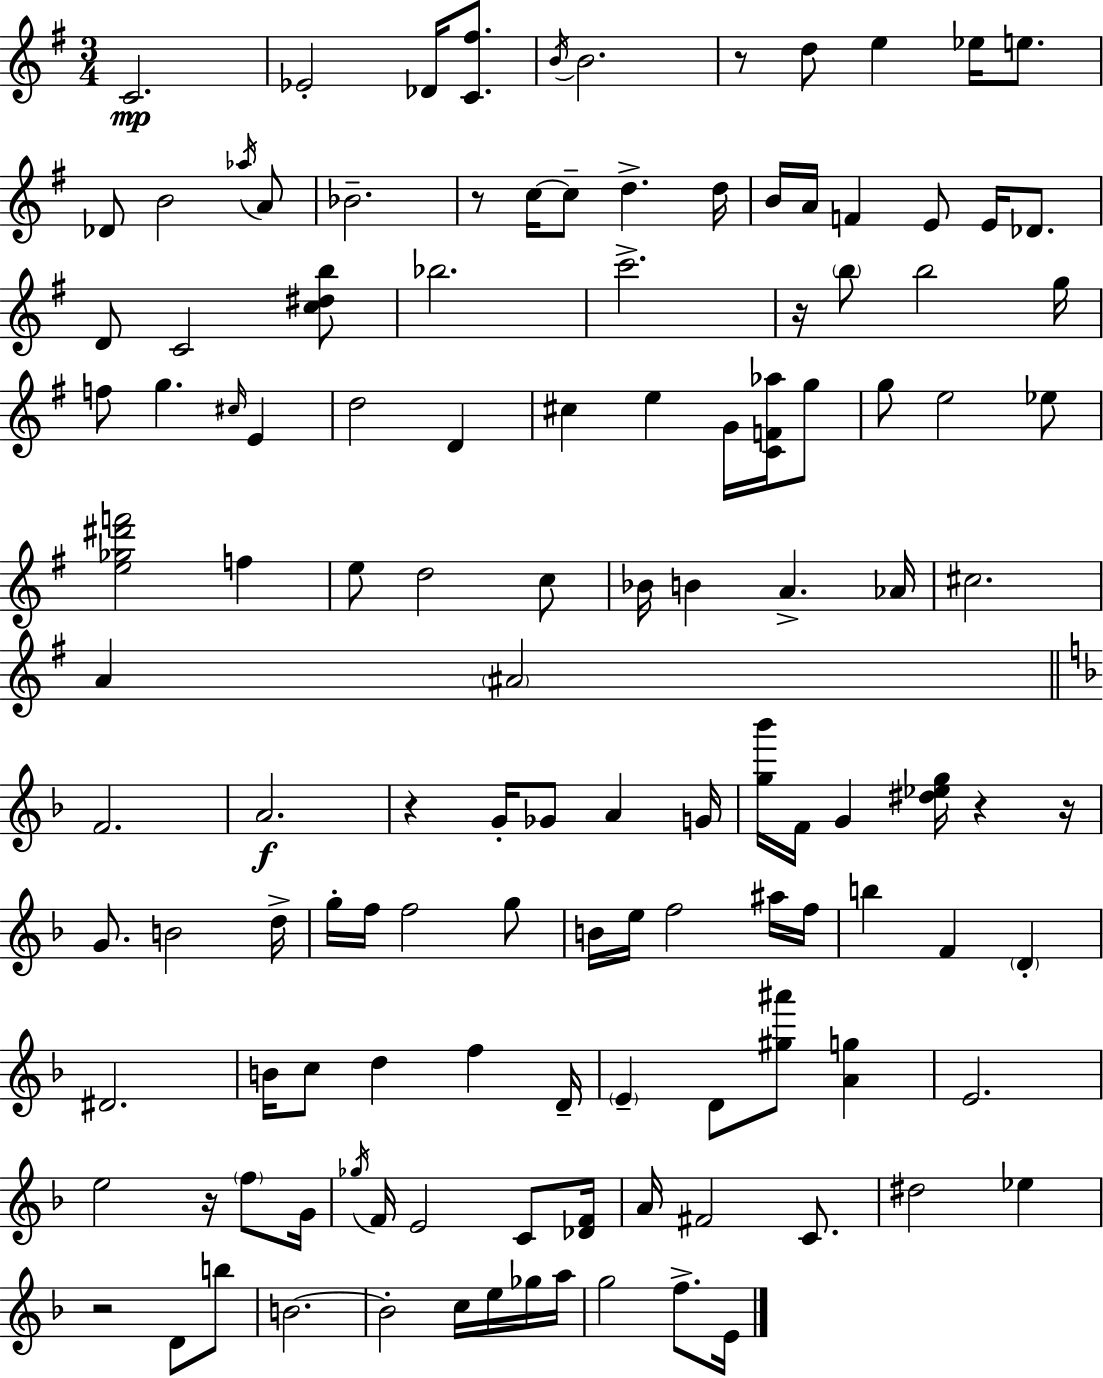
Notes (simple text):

C4/h. Eb4/h Db4/s [C4,F#5]/e. {B4/s} B4/h. R/e D5/e E5/q Eb5/s E5/e. Db4/e B4/h {Ab5/s} A4/e Bb4/h. R/e C5/s C5/e D5/q. D5/s B4/s A4/s F4/q E4/e E4/s Db4/e. D4/e C4/h [C5,D#5,B5]/e Bb5/h. C6/h. R/s B5/e B5/h G5/s F5/e G5/q. {C#5/s} E4/q D5/h D4/q C#5/q E5/q G4/s [C4,F4,Ab5]/s G5/e G5/e E5/h Eb5/e [E5,Gb5,D#6,F6]/h F5/q E5/e D5/h C5/e Bb4/s B4/q A4/q. Ab4/s C#5/h. A4/q A#4/h F4/h. A4/h. R/q G4/s Gb4/e A4/q G4/s [G5,Bb6]/s F4/s G4/q [D#5,Eb5,G5]/s R/q R/s G4/e. B4/h D5/s G5/s F5/s F5/h G5/e B4/s E5/s F5/h A#5/s F5/s B5/q F4/q D4/q D#4/h. B4/s C5/e D5/q F5/q D4/s E4/q D4/e [G#5,A#6]/e [A4,G5]/q E4/h. E5/h R/s F5/e G4/s {Gb5/s} F4/s E4/h C4/e [Db4,F4]/s A4/s F#4/h C4/e. D#5/h Eb5/q R/h D4/e B5/e B4/h. B4/h C5/s E5/s Gb5/s A5/s G5/h F5/e. E4/s